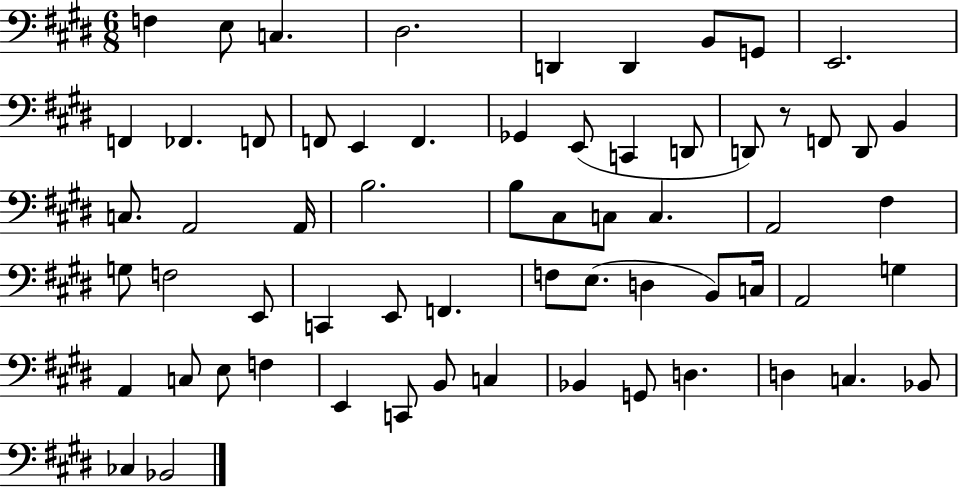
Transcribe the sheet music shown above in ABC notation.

X:1
T:
M:6/8
L:1/8
K:E clef=bass
=F,2 E, =C,3 | D,6 | =D,,2 =D,,2 B,, =G,, | E,,6 |
=F,,2 _F,,3 =F,, | =F,, E,,2 =F,,3 | _G,,2 (E,, =C,,2 =D,, | =D,,) z =F,, =D,, B,,2 |
=C,3/2 A,,4 A,,/2 | B,6 | B, C, =C, =C,3 | A,,4 F,2 |
=G, =F,4 E,, | =C,,2 E,, =F,,3 | =F, (E,3/2 =D,2 B,,) =C,/2 | A,,4 =G,2 |
A,,2 =C, E, =F,2 | E,,2 =C,, B,, =C,2 | _B,,2 =G,, =D,3 | =D,2 =C,3 _B,, |
_C,2 _B,,4 |]